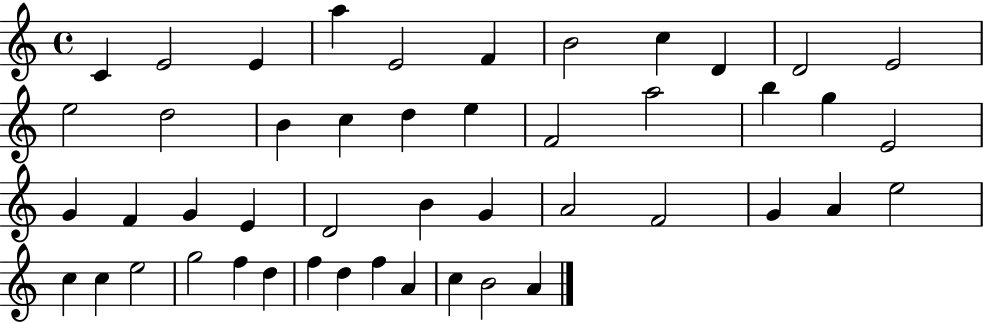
C4/q E4/h E4/q A5/q E4/h F4/q B4/h C5/q D4/q D4/h E4/h E5/h D5/h B4/q C5/q D5/q E5/q F4/h A5/h B5/q G5/q E4/h G4/q F4/q G4/q E4/q D4/h B4/q G4/q A4/h F4/h G4/q A4/q E5/h C5/q C5/q E5/h G5/h F5/q D5/q F5/q D5/q F5/q A4/q C5/q B4/h A4/q